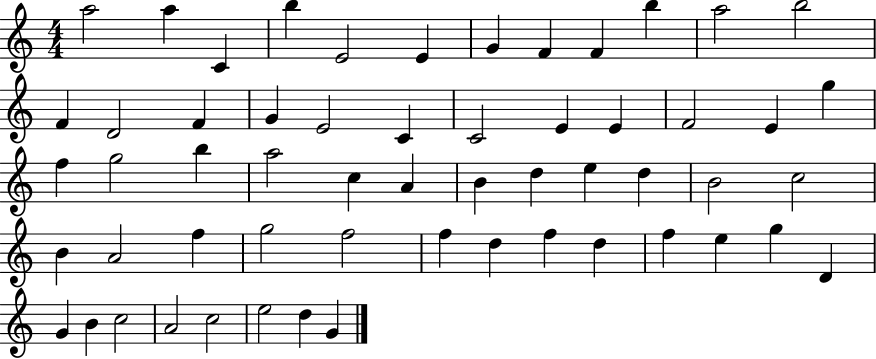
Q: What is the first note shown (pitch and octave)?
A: A5